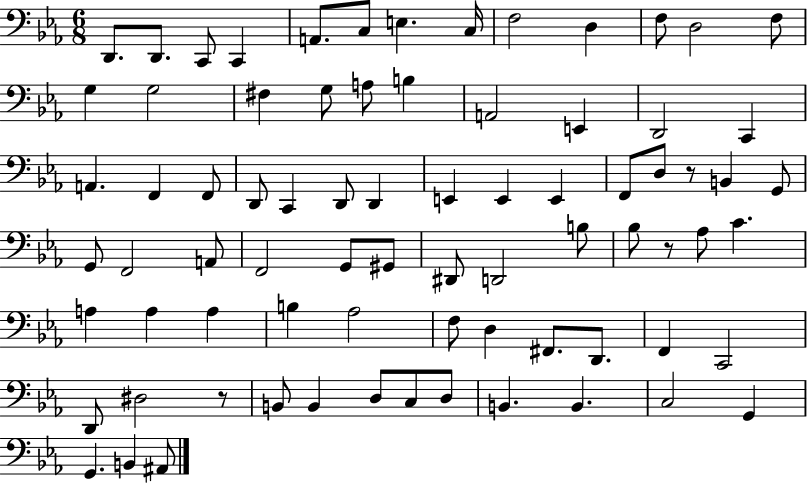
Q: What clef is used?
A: bass